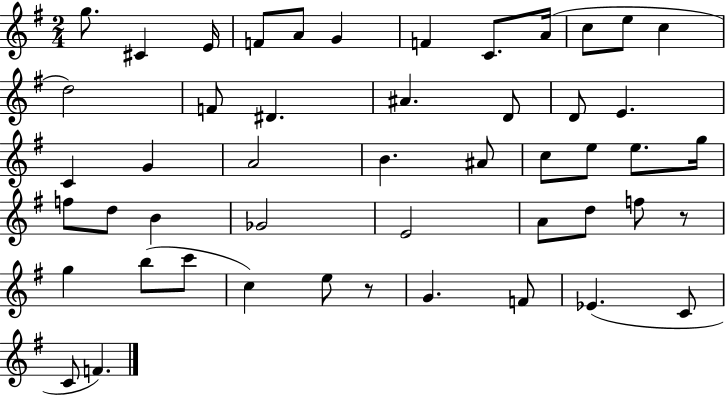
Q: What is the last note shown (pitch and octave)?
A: F4